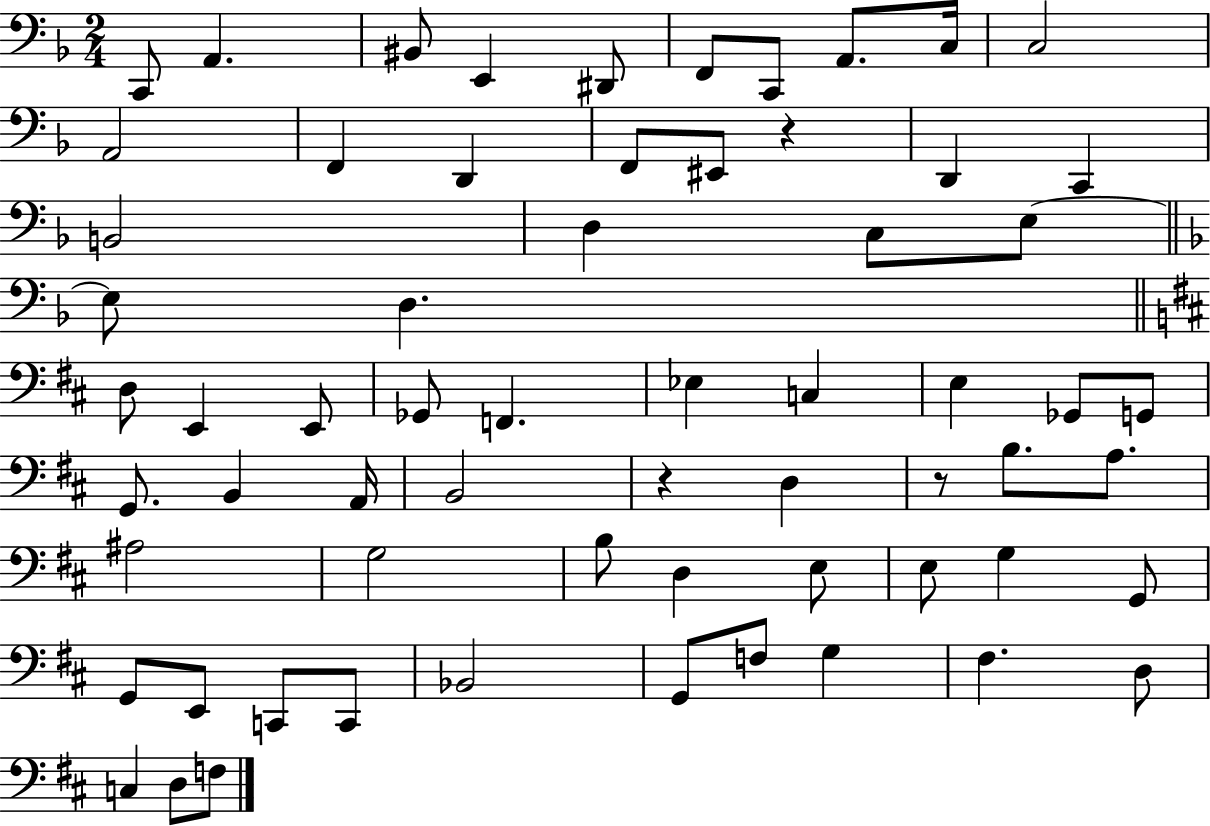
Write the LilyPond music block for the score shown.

{
  \clef bass
  \numericTimeSignature
  \time 2/4
  \key f \major
  c,8 a,4. | bis,8 e,4 dis,8 | f,8 c,8 a,8. c16 | c2 | \break a,2 | f,4 d,4 | f,8 eis,8 r4 | d,4 c,4 | \break b,2 | d4 c8 e8~ | \bar "||" \break \key d \minor e8 d4. | \bar "||" \break \key b \minor d8 e,4 e,8 | ges,8 f,4. | ees4 c4 | e4 ges,8 g,8 | \break g,8. b,4 a,16 | b,2 | r4 d4 | r8 b8. a8. | \break ais2 | g2 | b8 d4 e8 | e8 g4 g,8 | \break g,8 e,8 c,8 c,8 | bes,2 | g,8 f8 g4 | fis4. d8 | \break c4 d8 f8 | \bar "|."
}